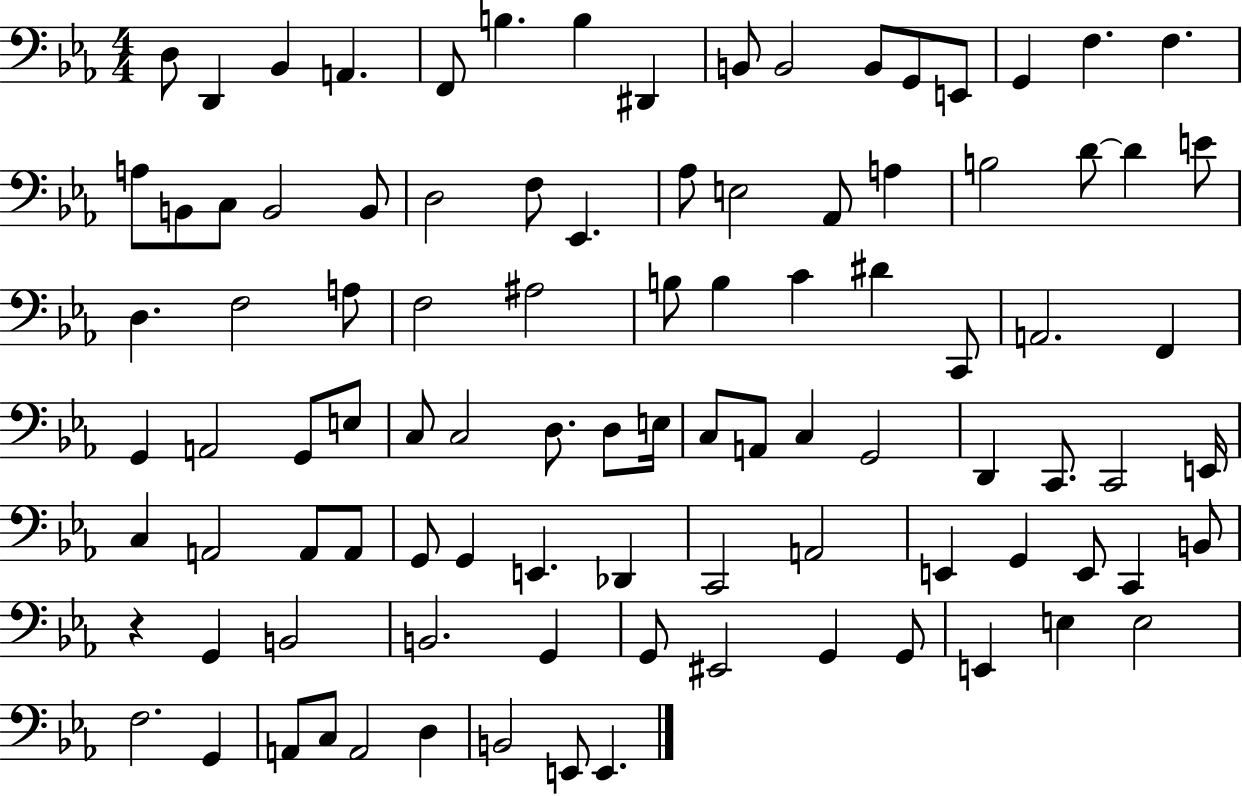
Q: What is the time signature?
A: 4/4